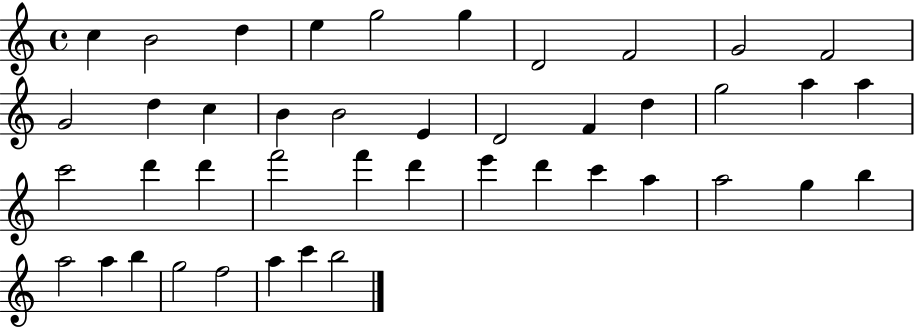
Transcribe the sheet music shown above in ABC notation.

X:1
T:
M:C
L:1/8
K:C
c2 B4 d2 | e2 g4 g2 | D4 F4 | G4 F4 |
G4 d2 c2 | B2 B4 E2 | D4 F2 d2 | g4 a2 a2 |
c'4 d'2 d'2 | f'4 f'2 d'2 | e'2 d'2 c'2 a2 | a4 g2 b2 |
a4 a2 b2 | g4 f4 | a2 c'2 b4 |]